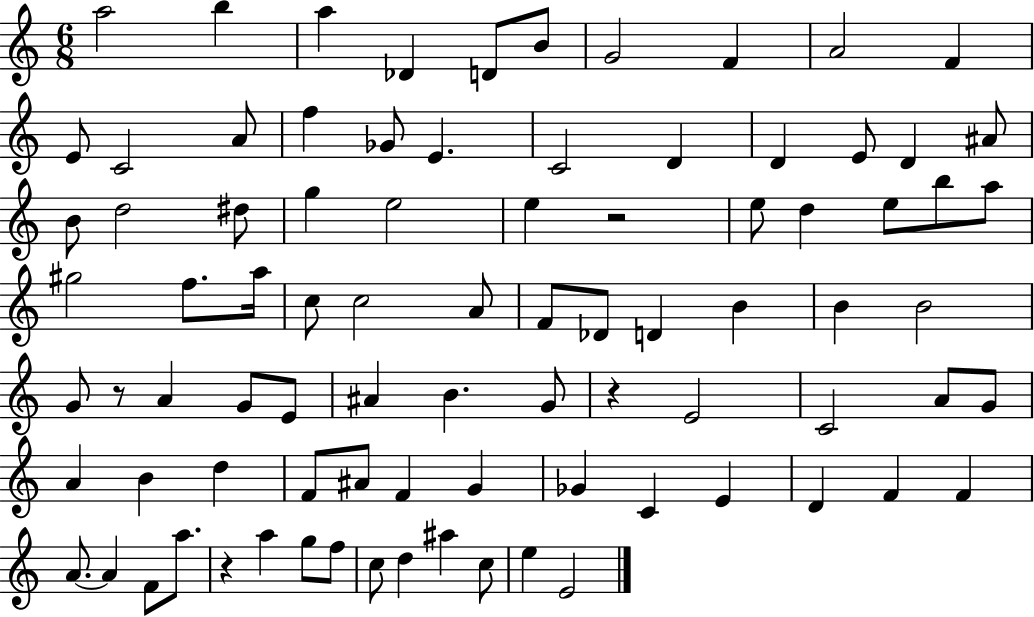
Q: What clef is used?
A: treble